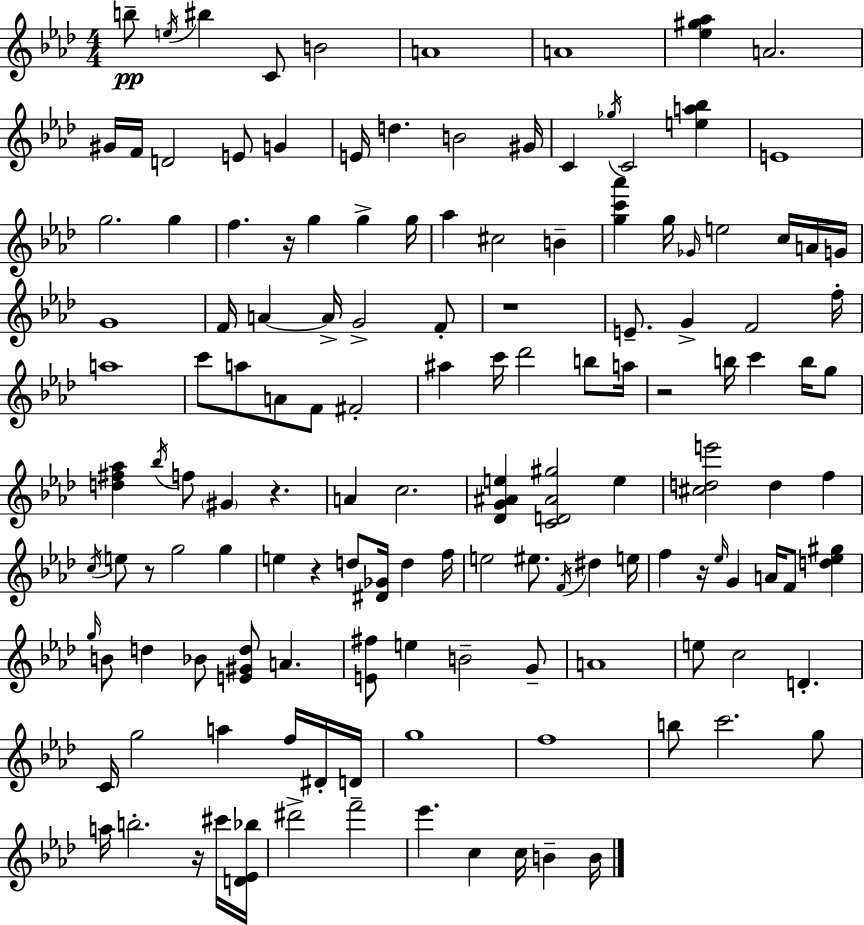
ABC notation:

X:1
T:
M:4/4
L:1/8
K:Ab
!pp!!tenuto!=b {/=e/2} ^b2 C =B4 | =A8 | =A8 | [e^ga]2 =A6 |
^G/2 F/2 =D4 =E =G2 | =E/2 =d3 =B4 ^G/2 | C2 {/_g/2} C4 [=e=ab]2 | =E8 |
g6 g2 | f3 z/2 g2 !accent!g2 g/2 | a2 ^c4 !tenuto!=B2 | [gc'a']2 g/2 {_G/2} =e4 c/2 =A/2 =G/2 |
G8 | F/2 =A2- !accent!=A/2 !accent!G4 .F | z8 | !tenuto!=E3/2 !accent!G2 F4 .f/2 |
=a8 | c' =a =A F .^F4 | ^a2 c'/2 d'4 =b =a/2 | z4 =b/2 c'2 =b/2 g |
[=d^fa]2 {/b/2} =f ^G2 z3 | =A2 c6 | [DG^A=e]2 [C=D^A^g]4 =e2 | [^c=d=e']4 =d2 f2 |
{/c/2} =e z g4 g2 | =e2 z2 =d [^D_G]/2 =d2 f/2 | =e4 ^e3/2 {/F/2} ^d2 =e/2 | f2 z/2 {e/2} G2 =A/2 F [=de^g]2 |
{g/2} =B =d2 _B [=E^G=d] =A3 | [=E^f] =e2 !tenuto!=B4 !tenuto!G | =A8 | =e c4 .=D3 |
C/2 g4 =a2 f/2 .^D/2 =D/2 | g8 | f8 | =b c'6 g |
=a/2 .=b6 z/2 ^c'/2 [=DE_b]/2 | !accent!^d'4 !tenuto!f'4 | e'3 c2 c/2 !tenuto!=B2 =B/2 |]